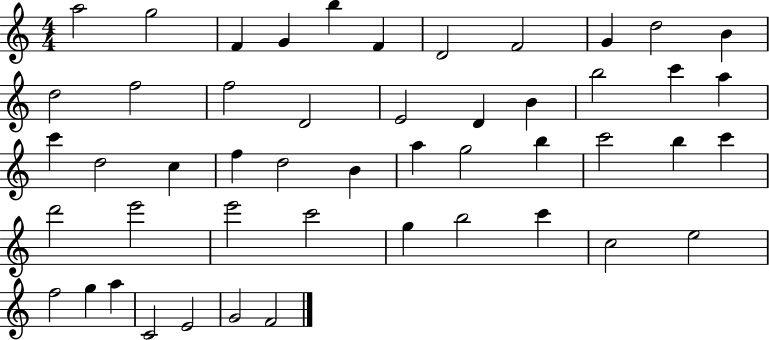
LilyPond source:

{
  \clef treble
  \numericTimeSignature
  \time 4/4
  \key c \major
  a''2 g''2 | f'4 g'4 b''4 f'4 | d'2 f'2 | g'4 d''2 b'4 | \break d''2 f''2 | f''2 d'2 | e'2 d'4 b'4 | b''2 c'''4 a''4 | \break c'''4 d''2 c''4 | f''4 d''2 b'4 | a''4 g''2 b''4 | c'''2 b''4 c'''4 | \break d'''2 e'''2 | e'''2 c'''2 | g''4 b''2 c'''4 | c''2 e''2 | \break f''2 g''4 a''4 | c'2 e'2 | g'2 f'2 | \bar "|."
}